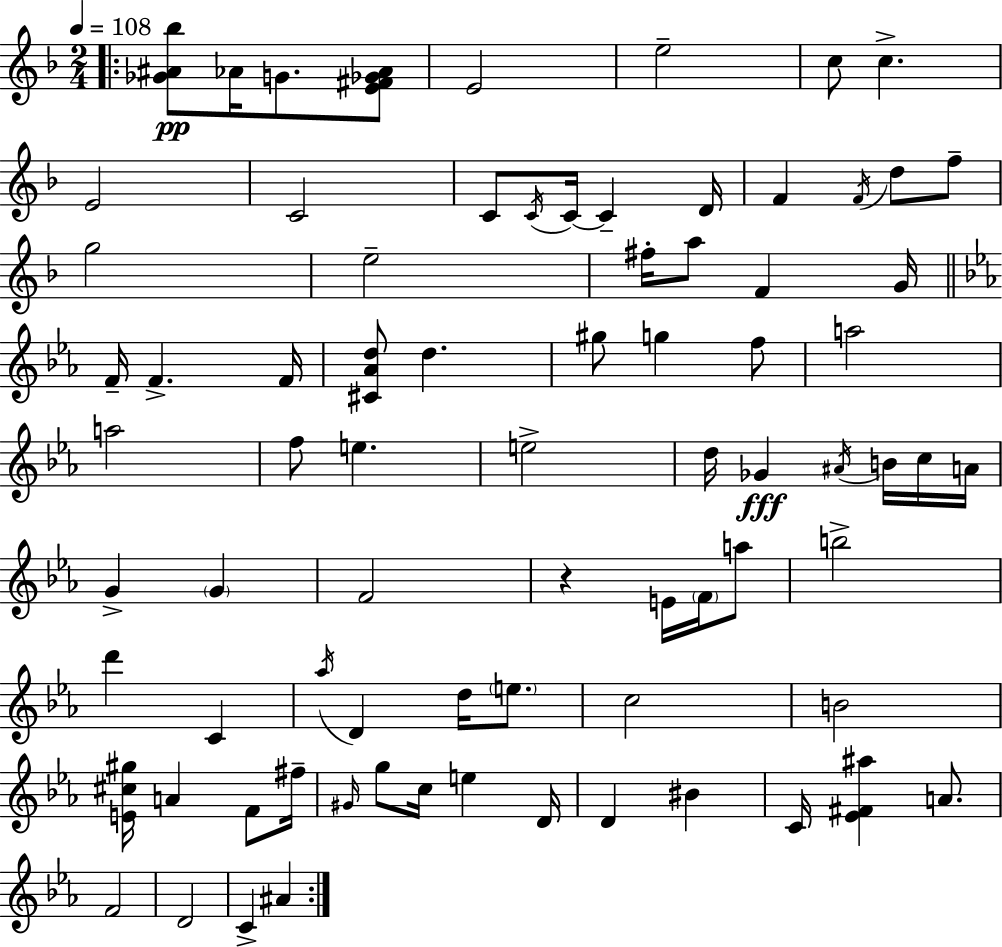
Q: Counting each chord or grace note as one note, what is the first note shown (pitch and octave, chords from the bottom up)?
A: [Gb4,A#4,Bb5]